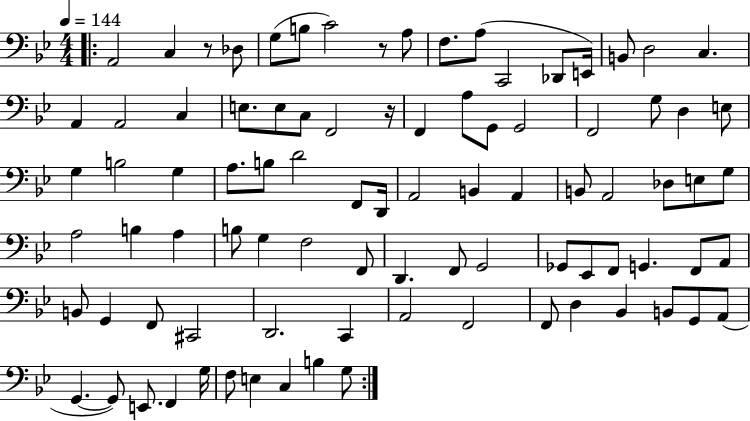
X:1
T:
M:4/4
L:1/8
Q:1/4=144
K:Bb clef=bass
|: A,,4 C,2 z _D, | (G, =B, C4) z A, | F,3/2 (A, C,,4 _D,, =E,,/2) | =B,, D,4 C,3 |
A,,2 A,,4 C,2 | =E,3/2 =E, C, F,,4 z/2 | F,,2 A, G,, G,,4 | F,,4 G, D,2 =E, |
G,2 =B,4 G,2 | A,3/2 =B, D4 F,, D,,/2 | A,,4 =B,,2 A,,2 | =B,, A,,4 _D, =E, G, |
A,4 =B,2 A,2 | =B, G,2 F,4 F,, | D,,3 F,, G,,4 | _G,, E,, F,, =G,,3 F,, A,, |
=B,, G,,2 F,, ^C,,4 | D,,6 C,,2 | A,,4 F,,4 | F,, D,2 B,,2 =B,, G,, (A,, |
G,,3- G,,) =E,,3/2 F,,2 G,/2 | F, =E,2 C,2 =B,2 G, :|